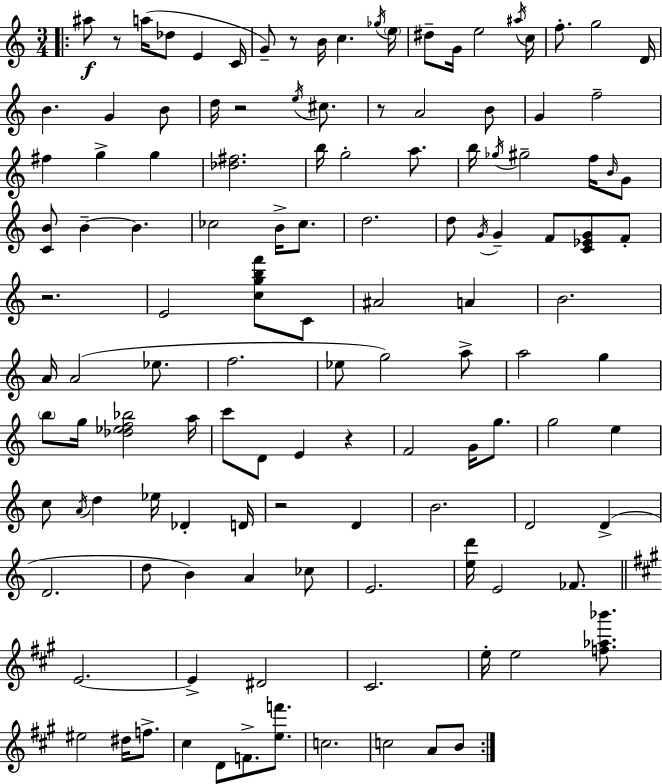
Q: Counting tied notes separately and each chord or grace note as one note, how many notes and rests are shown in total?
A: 125